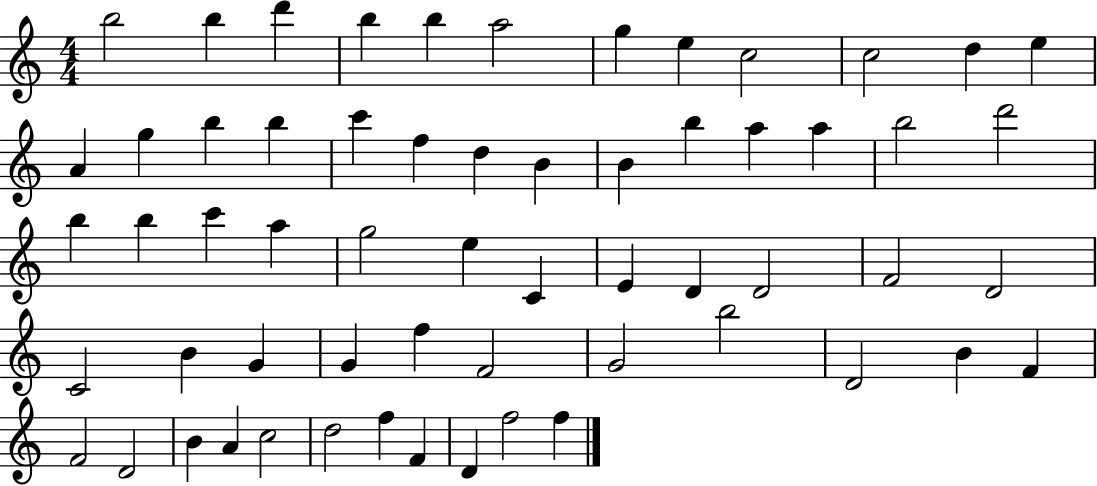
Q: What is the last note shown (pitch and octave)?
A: F5